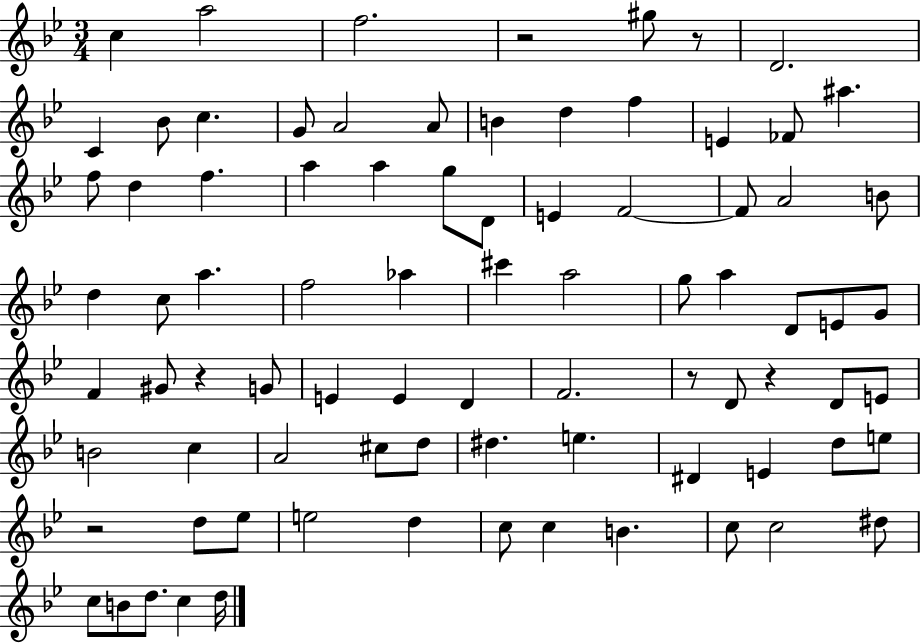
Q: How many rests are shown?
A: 6